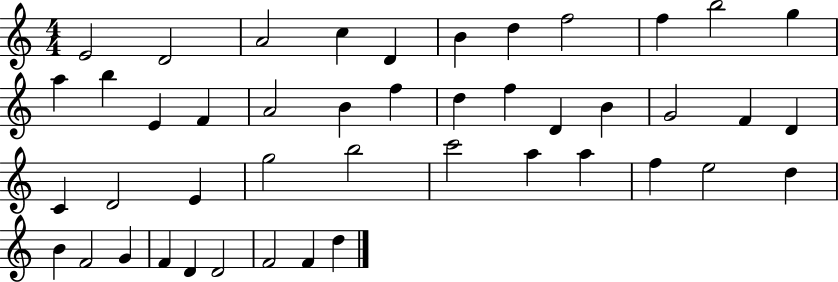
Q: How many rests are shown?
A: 0